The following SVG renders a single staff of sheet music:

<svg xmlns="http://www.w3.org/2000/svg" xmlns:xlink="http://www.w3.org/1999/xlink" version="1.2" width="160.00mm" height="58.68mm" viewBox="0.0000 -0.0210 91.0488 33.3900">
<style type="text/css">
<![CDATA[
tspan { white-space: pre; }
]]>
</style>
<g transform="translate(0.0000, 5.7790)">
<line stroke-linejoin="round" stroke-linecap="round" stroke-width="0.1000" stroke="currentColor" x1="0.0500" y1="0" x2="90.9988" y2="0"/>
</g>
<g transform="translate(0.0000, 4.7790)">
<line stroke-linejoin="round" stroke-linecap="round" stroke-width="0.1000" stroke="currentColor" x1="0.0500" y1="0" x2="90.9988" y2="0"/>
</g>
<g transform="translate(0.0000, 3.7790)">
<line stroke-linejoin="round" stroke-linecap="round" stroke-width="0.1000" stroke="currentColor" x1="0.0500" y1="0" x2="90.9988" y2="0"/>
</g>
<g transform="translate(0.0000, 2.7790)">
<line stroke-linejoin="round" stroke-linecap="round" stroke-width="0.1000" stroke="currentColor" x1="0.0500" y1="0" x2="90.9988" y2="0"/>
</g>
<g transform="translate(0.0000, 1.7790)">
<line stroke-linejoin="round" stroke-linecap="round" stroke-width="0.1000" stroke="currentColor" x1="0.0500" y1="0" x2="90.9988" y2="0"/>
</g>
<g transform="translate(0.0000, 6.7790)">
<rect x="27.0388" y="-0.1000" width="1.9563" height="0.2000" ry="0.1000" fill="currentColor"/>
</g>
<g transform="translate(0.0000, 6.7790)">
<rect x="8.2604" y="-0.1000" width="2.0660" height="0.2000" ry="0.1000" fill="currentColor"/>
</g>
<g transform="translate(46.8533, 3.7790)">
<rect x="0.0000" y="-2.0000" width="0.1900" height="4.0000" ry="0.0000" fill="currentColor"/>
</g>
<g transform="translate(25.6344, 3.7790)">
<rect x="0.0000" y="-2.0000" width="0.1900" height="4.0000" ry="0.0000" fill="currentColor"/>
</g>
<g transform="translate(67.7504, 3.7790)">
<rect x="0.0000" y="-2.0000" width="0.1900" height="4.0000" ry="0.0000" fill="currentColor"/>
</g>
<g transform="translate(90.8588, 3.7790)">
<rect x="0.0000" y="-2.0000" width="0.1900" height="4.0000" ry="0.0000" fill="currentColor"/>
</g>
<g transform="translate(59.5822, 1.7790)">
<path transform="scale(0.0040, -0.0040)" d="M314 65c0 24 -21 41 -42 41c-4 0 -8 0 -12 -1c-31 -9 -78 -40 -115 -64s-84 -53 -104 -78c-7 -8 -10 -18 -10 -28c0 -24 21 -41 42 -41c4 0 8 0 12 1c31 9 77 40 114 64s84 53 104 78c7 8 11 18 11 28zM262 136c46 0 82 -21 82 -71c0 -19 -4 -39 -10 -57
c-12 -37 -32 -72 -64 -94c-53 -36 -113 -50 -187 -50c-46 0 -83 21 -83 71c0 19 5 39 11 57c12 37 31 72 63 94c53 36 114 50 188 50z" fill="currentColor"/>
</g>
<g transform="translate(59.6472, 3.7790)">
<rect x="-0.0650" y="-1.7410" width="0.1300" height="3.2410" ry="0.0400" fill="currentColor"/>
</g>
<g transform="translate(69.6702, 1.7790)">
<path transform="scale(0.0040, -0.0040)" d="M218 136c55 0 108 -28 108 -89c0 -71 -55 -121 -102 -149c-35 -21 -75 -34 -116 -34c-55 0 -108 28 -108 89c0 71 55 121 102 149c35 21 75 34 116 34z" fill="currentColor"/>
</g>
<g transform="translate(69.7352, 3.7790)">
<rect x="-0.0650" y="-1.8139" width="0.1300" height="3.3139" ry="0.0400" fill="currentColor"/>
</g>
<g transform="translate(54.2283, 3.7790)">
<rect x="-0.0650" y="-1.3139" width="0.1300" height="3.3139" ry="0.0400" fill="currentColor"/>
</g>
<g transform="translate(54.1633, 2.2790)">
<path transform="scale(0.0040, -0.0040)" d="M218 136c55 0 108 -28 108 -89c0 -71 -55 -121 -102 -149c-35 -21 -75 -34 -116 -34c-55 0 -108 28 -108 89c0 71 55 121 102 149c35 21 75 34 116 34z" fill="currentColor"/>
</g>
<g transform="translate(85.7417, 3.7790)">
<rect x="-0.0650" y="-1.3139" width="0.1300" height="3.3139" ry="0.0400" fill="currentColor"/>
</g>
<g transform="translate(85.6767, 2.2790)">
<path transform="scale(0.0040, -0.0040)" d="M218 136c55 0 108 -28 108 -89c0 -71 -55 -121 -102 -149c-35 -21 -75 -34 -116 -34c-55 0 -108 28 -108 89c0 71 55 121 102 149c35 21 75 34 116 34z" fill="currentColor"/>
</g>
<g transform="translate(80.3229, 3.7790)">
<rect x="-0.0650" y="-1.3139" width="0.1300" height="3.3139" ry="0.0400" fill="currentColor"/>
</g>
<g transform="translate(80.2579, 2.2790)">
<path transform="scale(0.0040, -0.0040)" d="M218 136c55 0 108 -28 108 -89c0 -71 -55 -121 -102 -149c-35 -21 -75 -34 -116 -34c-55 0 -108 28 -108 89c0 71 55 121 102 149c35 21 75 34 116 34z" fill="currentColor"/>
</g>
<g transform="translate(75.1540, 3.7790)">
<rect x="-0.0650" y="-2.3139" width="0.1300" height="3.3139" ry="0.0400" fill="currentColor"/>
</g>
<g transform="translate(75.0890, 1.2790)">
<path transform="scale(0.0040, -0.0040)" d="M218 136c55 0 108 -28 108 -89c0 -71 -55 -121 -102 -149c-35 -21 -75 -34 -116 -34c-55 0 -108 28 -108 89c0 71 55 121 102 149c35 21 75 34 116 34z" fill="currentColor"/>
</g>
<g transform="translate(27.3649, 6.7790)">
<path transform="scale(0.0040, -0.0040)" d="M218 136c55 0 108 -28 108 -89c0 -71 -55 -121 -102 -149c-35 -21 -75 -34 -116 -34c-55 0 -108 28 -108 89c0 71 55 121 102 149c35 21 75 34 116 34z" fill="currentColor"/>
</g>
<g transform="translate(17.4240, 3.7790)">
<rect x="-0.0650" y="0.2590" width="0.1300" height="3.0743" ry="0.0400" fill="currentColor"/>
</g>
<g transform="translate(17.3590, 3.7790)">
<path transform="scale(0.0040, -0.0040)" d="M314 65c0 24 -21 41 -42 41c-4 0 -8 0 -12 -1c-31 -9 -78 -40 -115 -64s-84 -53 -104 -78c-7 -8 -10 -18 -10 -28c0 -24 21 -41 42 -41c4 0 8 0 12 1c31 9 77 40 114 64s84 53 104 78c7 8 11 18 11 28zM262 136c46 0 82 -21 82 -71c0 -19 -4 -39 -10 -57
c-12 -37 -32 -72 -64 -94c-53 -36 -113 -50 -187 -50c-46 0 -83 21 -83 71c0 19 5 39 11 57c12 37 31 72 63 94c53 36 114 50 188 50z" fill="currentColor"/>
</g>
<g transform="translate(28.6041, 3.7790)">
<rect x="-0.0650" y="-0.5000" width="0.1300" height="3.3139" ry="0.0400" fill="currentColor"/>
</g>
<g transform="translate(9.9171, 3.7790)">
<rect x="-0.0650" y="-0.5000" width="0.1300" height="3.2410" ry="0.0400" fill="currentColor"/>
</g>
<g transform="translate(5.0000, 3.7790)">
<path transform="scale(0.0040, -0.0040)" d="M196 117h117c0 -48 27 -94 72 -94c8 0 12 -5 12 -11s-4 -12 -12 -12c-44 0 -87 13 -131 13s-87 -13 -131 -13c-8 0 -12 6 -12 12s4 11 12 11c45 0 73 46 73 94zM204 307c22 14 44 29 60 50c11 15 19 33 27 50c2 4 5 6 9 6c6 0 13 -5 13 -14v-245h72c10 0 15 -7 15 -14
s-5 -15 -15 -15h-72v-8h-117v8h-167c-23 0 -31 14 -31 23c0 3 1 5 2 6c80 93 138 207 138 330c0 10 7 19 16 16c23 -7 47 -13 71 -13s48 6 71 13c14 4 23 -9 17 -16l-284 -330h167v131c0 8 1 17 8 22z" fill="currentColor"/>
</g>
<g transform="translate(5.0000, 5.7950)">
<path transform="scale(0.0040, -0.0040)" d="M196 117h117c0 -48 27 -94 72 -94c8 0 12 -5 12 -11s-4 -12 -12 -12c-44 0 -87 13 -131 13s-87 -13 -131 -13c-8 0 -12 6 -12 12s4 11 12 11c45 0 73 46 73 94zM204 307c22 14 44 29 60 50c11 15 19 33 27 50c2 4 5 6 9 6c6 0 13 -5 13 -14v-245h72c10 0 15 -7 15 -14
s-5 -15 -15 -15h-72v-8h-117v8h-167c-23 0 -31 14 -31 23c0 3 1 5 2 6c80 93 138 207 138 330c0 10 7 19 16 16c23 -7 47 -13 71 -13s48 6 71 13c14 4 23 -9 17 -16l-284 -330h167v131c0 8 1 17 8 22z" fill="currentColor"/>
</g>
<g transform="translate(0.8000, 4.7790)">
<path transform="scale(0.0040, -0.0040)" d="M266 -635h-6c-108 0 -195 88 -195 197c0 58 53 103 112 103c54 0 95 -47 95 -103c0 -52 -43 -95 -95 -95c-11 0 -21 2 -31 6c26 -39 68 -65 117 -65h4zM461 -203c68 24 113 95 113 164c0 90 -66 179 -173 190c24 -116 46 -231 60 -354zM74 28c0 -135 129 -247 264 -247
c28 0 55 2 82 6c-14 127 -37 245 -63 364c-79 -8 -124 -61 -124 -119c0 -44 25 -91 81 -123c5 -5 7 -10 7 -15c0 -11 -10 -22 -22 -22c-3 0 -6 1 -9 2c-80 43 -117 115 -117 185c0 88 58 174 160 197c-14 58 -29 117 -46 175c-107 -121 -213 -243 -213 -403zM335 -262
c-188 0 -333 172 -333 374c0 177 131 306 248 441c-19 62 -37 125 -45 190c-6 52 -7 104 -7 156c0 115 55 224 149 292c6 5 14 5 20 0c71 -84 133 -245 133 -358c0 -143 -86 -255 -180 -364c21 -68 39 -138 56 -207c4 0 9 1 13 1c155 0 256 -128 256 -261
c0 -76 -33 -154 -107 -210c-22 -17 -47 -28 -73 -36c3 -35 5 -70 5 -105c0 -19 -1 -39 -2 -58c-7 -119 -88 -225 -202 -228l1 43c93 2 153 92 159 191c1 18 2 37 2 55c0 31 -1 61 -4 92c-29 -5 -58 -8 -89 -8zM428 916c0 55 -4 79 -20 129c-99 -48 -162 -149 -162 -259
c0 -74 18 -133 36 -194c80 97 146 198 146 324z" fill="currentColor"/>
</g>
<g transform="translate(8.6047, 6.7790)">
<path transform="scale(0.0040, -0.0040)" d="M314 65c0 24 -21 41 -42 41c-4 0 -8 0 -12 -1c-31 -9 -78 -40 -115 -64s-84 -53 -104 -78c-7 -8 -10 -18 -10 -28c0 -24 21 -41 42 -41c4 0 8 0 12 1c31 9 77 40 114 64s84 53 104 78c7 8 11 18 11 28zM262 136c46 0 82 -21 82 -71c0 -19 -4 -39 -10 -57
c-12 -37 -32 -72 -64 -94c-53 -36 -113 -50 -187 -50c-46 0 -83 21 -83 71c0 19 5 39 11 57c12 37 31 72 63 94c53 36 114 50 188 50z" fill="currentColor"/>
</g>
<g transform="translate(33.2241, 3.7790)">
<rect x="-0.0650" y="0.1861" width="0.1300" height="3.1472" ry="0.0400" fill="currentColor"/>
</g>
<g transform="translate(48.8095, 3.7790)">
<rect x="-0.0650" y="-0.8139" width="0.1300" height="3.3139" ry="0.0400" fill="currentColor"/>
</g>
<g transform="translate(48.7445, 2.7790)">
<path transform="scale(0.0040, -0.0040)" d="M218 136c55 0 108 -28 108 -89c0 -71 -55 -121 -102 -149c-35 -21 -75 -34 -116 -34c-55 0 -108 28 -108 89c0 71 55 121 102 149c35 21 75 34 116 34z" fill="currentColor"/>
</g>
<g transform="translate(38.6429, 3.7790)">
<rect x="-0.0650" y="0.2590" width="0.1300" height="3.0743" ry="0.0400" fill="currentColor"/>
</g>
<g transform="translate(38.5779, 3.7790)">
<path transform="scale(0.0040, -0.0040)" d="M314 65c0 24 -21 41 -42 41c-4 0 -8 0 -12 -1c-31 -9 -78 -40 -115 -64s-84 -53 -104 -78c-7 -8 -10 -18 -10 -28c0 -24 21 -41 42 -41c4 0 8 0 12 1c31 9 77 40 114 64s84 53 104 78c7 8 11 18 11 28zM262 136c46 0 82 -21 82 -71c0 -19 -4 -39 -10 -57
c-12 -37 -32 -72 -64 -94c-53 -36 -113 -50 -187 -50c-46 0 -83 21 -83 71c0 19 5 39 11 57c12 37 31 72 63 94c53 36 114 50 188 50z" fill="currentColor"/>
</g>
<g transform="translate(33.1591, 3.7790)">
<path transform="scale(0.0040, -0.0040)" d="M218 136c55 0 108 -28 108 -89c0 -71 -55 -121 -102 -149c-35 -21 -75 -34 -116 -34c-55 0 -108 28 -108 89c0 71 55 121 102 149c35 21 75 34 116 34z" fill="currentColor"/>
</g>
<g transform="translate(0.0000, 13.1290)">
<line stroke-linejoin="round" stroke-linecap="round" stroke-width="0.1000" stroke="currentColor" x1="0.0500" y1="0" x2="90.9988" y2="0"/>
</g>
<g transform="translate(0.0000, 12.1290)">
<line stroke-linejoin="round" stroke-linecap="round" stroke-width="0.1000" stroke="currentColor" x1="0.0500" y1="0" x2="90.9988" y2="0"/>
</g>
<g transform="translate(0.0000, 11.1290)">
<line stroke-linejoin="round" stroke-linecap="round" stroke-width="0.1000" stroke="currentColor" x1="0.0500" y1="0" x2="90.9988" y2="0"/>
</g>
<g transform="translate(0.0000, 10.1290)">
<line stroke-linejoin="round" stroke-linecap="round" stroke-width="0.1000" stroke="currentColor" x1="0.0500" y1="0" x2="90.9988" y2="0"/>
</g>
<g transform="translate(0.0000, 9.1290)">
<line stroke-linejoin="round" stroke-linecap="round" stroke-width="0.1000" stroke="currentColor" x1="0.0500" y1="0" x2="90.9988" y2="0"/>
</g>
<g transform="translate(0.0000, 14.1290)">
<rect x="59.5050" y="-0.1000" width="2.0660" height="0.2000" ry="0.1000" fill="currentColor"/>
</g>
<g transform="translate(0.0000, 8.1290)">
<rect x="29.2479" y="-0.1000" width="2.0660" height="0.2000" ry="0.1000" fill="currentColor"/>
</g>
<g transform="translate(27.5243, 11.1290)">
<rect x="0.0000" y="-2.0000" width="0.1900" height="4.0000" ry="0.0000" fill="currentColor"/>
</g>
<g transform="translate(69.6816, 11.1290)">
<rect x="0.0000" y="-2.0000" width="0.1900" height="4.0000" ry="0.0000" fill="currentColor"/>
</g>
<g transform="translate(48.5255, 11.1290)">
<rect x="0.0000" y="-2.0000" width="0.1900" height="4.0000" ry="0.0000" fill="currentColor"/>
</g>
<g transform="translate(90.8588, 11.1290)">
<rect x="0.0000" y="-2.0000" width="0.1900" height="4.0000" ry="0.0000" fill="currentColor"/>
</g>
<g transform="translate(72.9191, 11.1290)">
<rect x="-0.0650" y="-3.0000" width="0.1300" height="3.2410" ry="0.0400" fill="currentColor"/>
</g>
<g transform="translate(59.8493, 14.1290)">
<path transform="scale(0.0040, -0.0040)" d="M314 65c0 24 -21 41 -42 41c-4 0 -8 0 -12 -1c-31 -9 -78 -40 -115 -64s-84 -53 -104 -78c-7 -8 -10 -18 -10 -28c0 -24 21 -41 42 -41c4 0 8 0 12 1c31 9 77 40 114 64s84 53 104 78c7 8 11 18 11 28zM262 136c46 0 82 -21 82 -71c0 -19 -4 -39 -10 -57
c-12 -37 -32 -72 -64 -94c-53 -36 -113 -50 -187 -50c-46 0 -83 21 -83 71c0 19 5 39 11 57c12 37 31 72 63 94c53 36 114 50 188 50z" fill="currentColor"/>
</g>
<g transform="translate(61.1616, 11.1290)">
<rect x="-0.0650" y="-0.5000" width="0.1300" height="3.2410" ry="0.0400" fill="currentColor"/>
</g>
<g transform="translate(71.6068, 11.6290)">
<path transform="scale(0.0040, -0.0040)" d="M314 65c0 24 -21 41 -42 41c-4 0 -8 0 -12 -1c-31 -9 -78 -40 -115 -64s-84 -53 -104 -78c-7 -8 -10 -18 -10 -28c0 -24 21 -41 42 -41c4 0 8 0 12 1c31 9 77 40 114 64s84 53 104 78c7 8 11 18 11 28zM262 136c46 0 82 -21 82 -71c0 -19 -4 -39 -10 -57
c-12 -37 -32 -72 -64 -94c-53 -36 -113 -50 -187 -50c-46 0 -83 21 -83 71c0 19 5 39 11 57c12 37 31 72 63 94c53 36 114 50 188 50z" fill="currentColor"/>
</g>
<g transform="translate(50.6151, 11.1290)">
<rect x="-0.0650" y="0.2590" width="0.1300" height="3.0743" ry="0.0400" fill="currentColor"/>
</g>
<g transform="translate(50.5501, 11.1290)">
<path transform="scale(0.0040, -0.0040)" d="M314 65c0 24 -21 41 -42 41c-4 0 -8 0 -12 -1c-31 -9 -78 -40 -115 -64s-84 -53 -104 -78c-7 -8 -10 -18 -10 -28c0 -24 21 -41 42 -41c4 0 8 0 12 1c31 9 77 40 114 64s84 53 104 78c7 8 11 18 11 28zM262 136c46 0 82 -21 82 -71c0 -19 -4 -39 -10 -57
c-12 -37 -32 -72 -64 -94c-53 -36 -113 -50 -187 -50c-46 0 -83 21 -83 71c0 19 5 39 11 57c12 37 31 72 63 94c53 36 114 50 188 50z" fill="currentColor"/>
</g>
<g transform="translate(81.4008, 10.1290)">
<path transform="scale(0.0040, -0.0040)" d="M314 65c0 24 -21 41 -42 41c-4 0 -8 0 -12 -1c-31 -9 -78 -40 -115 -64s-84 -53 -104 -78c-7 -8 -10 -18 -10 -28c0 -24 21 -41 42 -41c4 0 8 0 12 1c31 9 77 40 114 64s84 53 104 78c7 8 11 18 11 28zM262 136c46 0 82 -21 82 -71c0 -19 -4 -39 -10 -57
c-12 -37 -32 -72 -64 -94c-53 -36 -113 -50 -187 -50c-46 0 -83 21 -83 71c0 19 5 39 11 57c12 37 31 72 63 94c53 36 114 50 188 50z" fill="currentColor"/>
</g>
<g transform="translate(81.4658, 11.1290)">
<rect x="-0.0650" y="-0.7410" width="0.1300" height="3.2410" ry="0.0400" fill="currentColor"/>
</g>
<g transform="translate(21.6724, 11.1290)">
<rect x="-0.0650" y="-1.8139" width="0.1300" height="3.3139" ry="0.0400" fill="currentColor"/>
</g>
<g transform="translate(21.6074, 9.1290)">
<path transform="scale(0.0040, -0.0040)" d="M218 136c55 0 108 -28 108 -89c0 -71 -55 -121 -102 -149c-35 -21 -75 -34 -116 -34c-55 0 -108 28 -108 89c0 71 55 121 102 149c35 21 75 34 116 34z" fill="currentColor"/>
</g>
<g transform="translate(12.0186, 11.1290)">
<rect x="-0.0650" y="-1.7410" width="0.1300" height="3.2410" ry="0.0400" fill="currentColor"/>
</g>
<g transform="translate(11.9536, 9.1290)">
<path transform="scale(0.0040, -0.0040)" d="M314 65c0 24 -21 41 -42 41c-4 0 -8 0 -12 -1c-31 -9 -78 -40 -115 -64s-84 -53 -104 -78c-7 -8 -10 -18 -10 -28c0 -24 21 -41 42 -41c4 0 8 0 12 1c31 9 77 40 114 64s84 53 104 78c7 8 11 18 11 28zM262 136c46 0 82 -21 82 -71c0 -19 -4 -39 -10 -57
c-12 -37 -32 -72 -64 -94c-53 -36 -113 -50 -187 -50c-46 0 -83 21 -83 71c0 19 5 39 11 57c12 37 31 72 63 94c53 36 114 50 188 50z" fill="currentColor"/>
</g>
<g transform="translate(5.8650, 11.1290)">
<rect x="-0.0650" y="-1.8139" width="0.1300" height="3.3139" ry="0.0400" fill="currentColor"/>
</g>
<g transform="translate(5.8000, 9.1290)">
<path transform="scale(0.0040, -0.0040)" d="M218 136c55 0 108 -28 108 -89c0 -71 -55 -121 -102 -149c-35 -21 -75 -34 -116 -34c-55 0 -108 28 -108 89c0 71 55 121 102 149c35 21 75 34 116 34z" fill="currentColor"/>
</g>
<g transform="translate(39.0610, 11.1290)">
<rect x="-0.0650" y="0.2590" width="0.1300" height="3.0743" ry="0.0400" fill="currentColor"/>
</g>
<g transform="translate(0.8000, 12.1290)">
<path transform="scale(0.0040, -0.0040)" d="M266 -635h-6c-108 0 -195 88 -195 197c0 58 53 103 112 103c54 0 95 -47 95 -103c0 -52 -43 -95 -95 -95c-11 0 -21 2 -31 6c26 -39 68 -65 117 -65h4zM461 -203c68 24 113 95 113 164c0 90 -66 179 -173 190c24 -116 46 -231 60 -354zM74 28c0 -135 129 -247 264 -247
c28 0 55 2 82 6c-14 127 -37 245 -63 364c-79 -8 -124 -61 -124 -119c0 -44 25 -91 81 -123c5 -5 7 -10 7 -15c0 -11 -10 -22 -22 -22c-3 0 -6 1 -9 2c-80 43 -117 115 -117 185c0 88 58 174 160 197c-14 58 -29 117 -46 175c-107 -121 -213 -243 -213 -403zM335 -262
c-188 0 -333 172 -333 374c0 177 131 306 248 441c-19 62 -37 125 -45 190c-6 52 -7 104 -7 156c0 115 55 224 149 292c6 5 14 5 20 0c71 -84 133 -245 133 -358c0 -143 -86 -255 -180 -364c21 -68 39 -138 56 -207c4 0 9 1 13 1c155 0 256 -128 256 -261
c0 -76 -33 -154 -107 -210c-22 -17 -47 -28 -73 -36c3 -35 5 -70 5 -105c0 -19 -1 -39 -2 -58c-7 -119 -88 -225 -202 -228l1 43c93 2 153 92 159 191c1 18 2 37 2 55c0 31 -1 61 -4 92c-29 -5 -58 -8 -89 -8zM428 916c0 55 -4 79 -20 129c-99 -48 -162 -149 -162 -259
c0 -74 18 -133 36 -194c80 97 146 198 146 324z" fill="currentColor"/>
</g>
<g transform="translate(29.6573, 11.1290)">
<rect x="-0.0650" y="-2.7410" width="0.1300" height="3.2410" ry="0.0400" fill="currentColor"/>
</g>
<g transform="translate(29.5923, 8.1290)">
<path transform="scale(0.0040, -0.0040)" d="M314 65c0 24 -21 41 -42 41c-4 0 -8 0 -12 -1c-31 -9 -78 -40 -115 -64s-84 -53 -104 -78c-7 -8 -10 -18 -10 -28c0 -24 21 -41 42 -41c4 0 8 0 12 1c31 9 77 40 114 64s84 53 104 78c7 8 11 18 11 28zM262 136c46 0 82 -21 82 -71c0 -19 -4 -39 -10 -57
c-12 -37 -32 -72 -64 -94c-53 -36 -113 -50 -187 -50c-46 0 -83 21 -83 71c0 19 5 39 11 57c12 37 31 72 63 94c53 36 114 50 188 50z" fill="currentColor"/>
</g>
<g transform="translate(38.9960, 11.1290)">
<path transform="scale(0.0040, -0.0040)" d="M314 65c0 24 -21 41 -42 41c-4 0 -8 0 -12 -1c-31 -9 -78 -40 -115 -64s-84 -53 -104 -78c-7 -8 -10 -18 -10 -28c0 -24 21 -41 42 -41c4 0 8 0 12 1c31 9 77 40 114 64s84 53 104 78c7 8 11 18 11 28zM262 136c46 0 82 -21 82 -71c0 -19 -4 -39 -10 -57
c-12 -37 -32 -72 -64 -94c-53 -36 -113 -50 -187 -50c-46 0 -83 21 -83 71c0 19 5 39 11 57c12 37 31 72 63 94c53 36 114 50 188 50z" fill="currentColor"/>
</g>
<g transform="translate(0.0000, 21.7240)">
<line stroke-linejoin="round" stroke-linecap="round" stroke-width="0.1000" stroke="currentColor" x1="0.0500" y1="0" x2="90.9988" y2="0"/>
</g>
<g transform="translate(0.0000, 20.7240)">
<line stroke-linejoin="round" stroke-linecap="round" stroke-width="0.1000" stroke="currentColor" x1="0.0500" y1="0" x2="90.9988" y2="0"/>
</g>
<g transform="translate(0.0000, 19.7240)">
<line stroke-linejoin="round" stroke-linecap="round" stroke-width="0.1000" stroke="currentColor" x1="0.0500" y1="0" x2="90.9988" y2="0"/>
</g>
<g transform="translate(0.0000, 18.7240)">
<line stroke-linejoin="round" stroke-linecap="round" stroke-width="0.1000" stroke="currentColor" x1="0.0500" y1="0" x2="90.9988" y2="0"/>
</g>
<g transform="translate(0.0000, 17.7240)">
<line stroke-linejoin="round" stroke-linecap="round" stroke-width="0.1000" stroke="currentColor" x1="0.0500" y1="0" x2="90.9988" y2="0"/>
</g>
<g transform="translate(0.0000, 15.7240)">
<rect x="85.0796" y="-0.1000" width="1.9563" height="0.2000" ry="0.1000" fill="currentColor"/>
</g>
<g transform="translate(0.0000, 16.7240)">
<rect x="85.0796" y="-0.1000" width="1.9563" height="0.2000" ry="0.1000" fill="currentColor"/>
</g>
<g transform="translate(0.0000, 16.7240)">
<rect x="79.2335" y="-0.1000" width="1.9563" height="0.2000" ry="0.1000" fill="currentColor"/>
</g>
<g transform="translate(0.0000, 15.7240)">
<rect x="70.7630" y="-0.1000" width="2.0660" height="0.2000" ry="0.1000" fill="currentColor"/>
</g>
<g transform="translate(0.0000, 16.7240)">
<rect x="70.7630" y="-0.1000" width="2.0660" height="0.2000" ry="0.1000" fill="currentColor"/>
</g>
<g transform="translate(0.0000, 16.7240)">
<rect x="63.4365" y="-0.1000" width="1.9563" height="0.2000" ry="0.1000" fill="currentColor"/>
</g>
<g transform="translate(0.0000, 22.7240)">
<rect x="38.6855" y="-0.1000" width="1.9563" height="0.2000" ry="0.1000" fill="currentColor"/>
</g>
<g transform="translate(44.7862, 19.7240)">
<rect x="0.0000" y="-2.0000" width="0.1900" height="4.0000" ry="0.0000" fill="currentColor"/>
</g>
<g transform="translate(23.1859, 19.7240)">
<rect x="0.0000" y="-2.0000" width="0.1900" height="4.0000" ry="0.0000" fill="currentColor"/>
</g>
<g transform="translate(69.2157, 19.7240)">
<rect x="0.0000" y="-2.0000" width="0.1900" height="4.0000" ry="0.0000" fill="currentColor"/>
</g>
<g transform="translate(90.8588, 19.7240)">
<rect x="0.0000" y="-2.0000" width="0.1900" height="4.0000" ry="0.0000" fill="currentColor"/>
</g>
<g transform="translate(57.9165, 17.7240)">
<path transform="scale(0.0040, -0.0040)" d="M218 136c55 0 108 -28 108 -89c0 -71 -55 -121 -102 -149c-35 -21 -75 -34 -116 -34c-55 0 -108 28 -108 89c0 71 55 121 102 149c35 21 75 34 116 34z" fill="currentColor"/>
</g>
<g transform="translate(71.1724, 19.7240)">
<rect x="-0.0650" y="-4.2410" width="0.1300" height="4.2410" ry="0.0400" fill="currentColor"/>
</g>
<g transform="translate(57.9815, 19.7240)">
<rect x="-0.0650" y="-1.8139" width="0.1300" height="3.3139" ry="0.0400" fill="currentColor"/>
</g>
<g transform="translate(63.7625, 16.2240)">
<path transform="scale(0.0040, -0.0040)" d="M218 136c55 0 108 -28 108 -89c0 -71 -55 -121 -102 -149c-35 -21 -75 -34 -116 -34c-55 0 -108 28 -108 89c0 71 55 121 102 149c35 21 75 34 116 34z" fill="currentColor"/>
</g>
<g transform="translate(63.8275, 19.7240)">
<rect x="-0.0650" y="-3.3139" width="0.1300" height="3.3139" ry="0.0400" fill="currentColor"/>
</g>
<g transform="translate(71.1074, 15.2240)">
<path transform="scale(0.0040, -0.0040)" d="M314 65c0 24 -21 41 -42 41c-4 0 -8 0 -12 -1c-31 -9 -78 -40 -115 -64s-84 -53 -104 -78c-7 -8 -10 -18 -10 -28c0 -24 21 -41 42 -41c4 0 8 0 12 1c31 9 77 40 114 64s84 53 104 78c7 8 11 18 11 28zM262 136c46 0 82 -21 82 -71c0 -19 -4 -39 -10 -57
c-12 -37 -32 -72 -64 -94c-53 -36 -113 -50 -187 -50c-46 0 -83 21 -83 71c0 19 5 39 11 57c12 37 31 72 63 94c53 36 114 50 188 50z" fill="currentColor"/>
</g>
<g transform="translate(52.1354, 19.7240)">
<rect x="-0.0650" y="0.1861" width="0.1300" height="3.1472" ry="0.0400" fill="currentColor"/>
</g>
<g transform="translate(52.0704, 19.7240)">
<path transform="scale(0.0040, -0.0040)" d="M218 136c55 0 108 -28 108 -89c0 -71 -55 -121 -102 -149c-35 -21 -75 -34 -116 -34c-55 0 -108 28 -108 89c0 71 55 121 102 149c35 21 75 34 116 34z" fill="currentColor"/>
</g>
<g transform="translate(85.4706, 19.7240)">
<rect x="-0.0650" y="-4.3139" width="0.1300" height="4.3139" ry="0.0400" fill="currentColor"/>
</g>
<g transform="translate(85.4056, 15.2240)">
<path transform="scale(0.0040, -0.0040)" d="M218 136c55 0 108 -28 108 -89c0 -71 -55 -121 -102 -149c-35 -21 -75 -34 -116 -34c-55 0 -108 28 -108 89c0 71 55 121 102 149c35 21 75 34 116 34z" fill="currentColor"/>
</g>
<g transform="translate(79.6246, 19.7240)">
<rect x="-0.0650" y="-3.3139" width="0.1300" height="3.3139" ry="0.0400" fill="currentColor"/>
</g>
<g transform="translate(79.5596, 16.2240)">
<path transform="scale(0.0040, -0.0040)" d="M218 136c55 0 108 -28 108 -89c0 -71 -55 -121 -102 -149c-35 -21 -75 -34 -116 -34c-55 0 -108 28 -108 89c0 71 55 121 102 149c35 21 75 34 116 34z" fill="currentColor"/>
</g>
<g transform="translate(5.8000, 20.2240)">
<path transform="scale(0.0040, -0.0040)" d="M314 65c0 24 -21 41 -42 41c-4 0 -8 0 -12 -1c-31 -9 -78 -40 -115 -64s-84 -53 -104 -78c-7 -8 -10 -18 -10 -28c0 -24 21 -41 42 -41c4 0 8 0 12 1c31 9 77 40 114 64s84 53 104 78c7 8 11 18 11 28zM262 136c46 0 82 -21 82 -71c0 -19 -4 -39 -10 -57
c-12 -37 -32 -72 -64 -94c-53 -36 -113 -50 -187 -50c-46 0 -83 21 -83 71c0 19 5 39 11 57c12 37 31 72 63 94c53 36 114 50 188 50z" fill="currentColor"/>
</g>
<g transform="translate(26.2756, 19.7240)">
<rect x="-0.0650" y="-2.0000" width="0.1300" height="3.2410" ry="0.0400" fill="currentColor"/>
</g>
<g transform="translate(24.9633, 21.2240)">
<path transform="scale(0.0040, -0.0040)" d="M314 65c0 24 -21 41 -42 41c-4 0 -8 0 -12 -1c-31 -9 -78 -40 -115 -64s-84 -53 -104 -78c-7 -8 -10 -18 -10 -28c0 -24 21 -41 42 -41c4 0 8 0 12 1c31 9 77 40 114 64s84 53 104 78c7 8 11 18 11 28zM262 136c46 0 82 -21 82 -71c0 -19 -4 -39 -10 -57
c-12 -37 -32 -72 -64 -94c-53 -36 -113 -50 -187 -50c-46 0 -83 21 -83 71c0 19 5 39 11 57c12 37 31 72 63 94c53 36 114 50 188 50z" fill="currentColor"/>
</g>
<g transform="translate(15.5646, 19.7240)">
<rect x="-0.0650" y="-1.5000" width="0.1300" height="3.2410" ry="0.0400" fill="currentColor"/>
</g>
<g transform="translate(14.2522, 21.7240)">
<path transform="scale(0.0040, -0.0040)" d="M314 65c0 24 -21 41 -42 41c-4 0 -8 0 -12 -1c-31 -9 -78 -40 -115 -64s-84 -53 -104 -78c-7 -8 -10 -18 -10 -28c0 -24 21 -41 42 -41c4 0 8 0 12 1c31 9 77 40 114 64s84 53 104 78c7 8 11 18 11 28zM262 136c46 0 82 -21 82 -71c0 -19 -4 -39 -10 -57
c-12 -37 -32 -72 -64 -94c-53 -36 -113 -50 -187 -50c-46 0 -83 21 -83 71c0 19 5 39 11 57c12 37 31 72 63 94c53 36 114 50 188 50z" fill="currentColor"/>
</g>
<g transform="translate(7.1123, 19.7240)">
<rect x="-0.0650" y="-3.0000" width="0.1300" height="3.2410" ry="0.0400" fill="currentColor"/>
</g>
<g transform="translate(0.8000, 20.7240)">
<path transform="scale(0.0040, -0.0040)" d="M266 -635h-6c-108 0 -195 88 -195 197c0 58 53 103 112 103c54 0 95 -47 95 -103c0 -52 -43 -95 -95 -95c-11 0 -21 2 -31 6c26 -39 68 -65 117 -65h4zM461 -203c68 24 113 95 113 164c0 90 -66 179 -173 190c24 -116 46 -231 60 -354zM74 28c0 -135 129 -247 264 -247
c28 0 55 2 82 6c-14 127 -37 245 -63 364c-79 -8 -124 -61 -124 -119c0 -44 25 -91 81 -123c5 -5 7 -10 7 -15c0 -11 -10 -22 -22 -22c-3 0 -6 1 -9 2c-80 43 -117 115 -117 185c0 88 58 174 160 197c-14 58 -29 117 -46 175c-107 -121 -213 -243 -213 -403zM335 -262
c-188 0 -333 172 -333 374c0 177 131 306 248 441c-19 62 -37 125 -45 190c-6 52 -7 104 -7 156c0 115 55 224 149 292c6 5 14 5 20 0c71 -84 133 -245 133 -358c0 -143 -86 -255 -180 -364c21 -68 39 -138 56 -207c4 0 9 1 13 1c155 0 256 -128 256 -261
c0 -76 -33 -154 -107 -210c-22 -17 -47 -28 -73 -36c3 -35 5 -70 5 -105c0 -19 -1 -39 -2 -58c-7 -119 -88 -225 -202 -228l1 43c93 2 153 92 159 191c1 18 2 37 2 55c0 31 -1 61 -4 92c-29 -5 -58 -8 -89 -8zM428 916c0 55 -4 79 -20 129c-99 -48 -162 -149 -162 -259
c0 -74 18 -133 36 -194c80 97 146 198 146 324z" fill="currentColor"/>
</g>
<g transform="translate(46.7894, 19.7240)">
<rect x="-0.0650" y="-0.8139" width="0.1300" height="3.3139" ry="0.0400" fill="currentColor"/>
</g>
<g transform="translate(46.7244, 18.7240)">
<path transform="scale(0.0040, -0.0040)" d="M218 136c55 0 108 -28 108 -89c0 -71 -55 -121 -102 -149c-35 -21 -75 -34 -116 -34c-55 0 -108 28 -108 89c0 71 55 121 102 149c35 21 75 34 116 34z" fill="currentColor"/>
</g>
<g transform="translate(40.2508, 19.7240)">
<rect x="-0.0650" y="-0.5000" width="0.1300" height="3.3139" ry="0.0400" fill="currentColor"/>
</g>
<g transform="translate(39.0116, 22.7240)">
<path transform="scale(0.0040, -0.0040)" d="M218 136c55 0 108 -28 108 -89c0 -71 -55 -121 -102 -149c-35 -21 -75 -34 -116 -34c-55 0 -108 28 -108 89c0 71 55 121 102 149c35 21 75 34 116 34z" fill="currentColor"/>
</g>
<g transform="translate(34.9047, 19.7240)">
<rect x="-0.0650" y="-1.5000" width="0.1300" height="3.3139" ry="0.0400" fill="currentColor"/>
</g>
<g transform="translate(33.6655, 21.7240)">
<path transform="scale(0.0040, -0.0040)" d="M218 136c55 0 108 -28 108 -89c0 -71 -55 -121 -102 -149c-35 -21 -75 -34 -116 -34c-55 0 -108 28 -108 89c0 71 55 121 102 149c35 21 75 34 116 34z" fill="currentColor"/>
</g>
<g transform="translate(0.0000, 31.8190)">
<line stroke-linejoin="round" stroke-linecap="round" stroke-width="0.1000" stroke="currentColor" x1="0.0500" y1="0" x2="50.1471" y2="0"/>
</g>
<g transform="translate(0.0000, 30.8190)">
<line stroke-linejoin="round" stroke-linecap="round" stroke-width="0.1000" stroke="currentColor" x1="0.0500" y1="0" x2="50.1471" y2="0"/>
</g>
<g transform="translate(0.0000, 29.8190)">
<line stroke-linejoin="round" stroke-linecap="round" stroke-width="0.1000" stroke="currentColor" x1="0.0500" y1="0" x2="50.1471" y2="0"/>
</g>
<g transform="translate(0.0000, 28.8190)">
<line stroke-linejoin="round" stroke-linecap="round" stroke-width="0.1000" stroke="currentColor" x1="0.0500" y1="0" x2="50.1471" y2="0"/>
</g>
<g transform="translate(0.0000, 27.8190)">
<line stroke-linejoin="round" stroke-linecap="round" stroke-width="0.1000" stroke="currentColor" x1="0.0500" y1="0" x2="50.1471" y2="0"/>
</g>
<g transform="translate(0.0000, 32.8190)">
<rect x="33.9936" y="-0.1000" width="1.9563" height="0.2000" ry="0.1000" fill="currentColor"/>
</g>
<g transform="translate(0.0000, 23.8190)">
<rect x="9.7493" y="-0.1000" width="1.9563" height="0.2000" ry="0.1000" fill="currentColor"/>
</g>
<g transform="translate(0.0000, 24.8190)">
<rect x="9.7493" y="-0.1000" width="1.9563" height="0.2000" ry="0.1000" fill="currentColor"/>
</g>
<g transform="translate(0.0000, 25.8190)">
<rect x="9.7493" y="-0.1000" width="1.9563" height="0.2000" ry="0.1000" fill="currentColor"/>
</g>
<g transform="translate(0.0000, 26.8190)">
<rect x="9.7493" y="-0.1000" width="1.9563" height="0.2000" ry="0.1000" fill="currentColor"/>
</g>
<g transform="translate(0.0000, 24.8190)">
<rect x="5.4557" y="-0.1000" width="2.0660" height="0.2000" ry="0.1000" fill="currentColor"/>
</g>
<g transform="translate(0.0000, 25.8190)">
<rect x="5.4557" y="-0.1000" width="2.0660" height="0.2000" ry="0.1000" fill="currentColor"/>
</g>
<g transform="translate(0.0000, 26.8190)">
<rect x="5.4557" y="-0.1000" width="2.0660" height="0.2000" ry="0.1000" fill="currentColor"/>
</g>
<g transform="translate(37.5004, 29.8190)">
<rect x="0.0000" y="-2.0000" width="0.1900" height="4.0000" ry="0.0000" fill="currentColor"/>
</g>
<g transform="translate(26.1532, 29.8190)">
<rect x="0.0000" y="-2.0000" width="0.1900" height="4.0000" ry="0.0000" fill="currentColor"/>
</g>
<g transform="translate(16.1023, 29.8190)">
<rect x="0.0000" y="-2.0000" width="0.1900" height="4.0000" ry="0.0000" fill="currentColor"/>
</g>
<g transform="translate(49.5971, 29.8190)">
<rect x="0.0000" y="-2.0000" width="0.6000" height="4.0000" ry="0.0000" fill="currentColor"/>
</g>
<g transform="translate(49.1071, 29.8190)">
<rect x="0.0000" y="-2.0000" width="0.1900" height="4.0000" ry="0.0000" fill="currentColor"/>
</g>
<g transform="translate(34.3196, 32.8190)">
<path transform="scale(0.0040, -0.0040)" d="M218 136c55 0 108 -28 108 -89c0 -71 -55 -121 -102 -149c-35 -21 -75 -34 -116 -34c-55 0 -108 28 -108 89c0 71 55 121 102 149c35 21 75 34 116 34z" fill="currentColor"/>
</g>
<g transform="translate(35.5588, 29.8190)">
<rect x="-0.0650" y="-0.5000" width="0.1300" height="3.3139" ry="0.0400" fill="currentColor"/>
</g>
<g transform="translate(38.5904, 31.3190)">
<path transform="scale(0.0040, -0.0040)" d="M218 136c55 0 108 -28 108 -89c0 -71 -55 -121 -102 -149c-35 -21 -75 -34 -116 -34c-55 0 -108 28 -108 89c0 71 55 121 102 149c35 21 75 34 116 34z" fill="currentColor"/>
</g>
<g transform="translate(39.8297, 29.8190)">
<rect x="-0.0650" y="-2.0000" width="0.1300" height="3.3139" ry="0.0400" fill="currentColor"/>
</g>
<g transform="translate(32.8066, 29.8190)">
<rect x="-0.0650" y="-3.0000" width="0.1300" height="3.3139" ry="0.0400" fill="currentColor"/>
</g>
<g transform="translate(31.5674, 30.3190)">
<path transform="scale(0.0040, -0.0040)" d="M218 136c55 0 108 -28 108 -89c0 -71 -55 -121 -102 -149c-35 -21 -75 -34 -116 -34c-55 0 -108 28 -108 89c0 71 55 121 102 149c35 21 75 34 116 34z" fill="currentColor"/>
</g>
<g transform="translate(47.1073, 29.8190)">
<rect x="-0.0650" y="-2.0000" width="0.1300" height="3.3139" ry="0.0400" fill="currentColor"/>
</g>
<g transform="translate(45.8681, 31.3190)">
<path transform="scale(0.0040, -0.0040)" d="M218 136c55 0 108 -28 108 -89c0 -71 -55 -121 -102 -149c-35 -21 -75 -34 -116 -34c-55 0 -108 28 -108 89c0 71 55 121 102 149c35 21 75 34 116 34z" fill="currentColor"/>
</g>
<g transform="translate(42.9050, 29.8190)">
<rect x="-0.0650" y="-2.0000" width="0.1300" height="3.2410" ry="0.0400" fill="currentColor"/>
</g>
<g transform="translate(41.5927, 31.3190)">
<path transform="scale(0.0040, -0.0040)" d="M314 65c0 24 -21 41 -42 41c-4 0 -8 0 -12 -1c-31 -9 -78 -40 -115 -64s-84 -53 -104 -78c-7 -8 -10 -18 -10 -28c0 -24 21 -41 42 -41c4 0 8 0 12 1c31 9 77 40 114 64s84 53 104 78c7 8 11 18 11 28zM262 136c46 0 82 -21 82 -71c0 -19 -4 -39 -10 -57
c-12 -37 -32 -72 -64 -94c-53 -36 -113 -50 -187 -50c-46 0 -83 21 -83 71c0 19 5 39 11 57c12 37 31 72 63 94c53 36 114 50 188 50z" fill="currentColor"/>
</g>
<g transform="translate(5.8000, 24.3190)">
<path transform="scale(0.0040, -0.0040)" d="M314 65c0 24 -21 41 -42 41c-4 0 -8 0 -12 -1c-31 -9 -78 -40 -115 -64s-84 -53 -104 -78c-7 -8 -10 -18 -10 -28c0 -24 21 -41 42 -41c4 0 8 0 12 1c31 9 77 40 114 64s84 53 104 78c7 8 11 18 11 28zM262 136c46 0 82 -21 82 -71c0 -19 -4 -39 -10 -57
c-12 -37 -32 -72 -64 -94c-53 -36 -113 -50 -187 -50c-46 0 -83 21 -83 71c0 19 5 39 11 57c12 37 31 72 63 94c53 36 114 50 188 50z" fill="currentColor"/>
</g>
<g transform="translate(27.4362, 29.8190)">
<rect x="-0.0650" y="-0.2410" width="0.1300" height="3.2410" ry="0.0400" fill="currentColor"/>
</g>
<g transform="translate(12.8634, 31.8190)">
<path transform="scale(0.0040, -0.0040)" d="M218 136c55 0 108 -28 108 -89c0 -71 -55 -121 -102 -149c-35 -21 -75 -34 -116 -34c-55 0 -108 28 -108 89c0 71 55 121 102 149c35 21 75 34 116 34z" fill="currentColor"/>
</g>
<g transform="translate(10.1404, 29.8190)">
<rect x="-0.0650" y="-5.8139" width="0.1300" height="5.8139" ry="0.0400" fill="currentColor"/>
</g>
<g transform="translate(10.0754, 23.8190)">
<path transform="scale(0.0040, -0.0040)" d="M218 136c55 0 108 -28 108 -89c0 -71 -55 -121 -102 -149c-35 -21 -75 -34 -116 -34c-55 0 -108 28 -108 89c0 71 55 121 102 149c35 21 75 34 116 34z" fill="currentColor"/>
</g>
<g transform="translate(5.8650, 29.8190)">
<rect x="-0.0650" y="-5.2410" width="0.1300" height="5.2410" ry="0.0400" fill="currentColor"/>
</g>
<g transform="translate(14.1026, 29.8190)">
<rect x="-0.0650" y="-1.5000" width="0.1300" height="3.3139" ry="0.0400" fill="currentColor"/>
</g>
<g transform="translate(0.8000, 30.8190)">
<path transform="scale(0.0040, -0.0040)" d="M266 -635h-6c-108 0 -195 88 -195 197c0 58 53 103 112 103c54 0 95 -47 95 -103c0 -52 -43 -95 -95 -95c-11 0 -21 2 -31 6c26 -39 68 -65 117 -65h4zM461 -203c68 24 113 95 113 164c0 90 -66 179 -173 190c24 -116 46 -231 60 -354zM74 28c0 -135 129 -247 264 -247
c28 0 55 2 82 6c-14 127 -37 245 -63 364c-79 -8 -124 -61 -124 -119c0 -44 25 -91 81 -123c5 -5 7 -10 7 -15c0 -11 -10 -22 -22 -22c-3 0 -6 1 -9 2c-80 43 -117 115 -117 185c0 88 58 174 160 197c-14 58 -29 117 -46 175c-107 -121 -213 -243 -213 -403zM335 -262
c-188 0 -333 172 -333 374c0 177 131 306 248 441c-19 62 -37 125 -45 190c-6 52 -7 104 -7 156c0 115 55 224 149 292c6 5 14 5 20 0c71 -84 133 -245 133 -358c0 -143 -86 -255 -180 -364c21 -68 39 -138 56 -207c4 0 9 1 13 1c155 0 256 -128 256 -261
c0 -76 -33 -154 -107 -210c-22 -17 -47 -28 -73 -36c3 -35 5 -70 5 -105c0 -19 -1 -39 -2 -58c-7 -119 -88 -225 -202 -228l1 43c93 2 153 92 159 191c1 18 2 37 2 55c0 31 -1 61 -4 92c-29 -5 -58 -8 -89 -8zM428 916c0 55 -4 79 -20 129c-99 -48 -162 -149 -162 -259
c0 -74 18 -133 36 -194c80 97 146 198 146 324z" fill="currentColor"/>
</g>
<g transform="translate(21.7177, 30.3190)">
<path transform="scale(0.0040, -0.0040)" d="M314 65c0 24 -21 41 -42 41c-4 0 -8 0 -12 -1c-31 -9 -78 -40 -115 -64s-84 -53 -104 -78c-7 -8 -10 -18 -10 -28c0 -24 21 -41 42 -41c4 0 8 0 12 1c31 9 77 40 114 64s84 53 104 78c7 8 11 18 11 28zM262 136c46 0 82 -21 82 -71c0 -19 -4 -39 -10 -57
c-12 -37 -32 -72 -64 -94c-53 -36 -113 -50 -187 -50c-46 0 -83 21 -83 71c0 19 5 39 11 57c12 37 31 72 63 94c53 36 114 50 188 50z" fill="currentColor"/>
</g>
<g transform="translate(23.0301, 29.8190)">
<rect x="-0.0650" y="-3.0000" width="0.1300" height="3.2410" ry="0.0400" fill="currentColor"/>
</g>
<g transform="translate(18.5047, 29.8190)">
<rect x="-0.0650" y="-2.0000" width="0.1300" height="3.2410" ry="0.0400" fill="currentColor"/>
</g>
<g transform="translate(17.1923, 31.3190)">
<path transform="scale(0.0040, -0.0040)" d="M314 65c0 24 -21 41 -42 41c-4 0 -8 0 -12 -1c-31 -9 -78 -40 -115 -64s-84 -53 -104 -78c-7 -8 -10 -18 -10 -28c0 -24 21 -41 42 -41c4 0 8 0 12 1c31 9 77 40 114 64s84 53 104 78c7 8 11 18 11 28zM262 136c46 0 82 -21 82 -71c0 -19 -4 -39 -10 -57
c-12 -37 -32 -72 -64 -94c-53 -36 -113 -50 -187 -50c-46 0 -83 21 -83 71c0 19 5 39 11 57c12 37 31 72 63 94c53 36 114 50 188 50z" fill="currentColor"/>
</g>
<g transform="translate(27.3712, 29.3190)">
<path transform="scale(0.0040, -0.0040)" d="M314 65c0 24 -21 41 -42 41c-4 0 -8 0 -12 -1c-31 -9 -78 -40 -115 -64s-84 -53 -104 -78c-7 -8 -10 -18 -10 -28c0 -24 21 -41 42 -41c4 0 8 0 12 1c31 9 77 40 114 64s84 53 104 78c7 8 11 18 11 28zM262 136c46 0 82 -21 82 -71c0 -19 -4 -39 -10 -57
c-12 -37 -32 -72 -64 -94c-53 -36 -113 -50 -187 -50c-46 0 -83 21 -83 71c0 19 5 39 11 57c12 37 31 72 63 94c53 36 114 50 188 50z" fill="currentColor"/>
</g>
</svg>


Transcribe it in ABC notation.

X:1
T:
M:4/4
L:1/8
K:C
C4 B4 | C2 B2 B4 | d2 e2 f4 | f2 g2 e2 e2 |
f2 f4 f2 | a4 B4 | B4 C4 | A4 d4 |
A4 E4 | F4 E2 C2 | d2 B2 f2 b2 | d'4 b2 d'2 |
f'4 g'2 E2 | F4 A4 | c4 A2 C2 | F2 F4 F2 |]